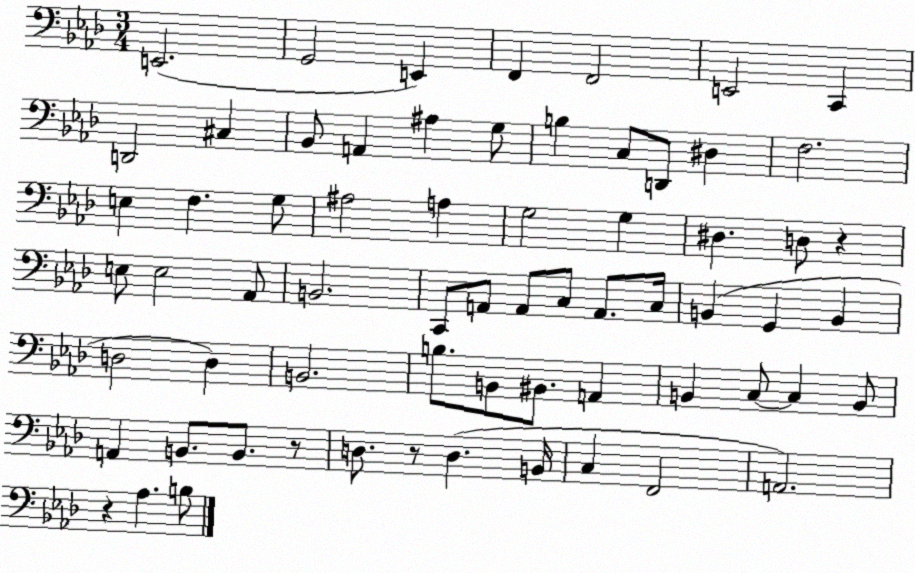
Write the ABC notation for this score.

X:1
T:
M:3/4
L:1/8
K:Ab clef=bass
(=E,,6 | G,,4 =E,,2) | F,,2 F,,4 | =E,,4 C,,2 |
=D,,4 ^C,2 | B,, =A,,2 ^A,2 G, | =B,2 C, =D,, ^D,2 | F,6 |
=E,2 F,3 G, | ^A,4 =A,2 | G,4 G,2 | ^D,3 =D, z2 |
=E, =E,4 A,, | =B,,6 | C,, =A,, =A,, C, =A,,3/2 C,/2 | (=B,,2 G,,2 =B,,2 |
=D,4 =D,2) | =B,,6 | =B,3/2 =B,, ^B,,3/2 =A,,2 | =B,,2 C,- C,2 =B,, |
=A,,2 =B,,3/2 =B,,3/2 z | =D,3/2 z (=D,3 =B,,/2 | C,2 F,,4 | =A,,6) |
z2 A,3 =B, |]